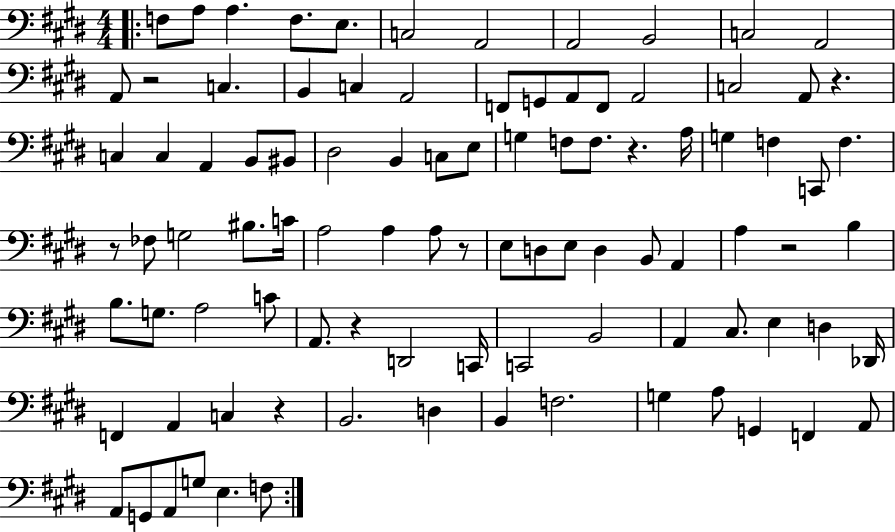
X:1
T:
M:4/4
L:1/8
K:E clef=bass
|: =F, A, A,3 =F,3/2 E,3/2 | =C,4 A,,4 | A,,4 B,,4 | =C,4 A,,4 |
A,, z4 =C,3 | B,,2 =C,2 A,,4 | =F,, =G,, A,, =F,, A,,4 | =C,4 A,, z3 |
=C,2 =C,2 A,,2 B,, ^B,, | D,4 B,,2 =C, E, | =G,2 =F, =F,3/2 z3 A,/2 | =G,2 =F,2 =C,, =F,3 |
z _F, =G,4 ^B,3/2 =C/2 | A,4 A,2 A, z | E, =D, E, =D,2 B,, A,,2 | A,2 z4 B,2 |
B,3/2 =G,3/2 A,4 =C | A,,3/2 z2 =D,,4 =C,,/2 | =C,,4 B,,4 | A,,2 C,3/2 E,2 =D,2 _D,,/2 |
=F,,2 A,,2 =C,2 z2 | B,,6 =D,2 | B,,2 =F,6 | =G,2 A, =G,,2 =F,,2 A,, |
A,, =G,, A,, =G, E,3 =F, :|